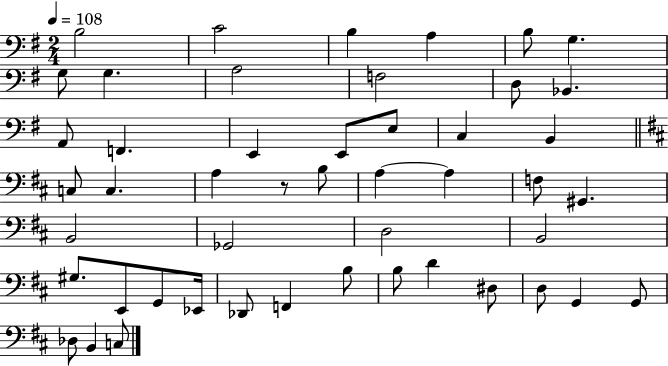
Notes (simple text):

B3/h C4/h B3/q A3/q B3/e G3/q. G3/e G3/q. A3/h F3/h D3/e Bb2/q. A2/e F2/q. E2/q E2/e E3/e C3/q B2/q C3/e C3/q. A3/q R/e B3/e A3/q A3/q F3/e G#2/q. B2/h Gb2/h D3/h B2/h G#3/e. E2/e G2/e Eb2/s Db2/e F2/q B3/e B3/e D4/q D#3/e D3/e G2/q G2/e Db3/e B2/q C3/e